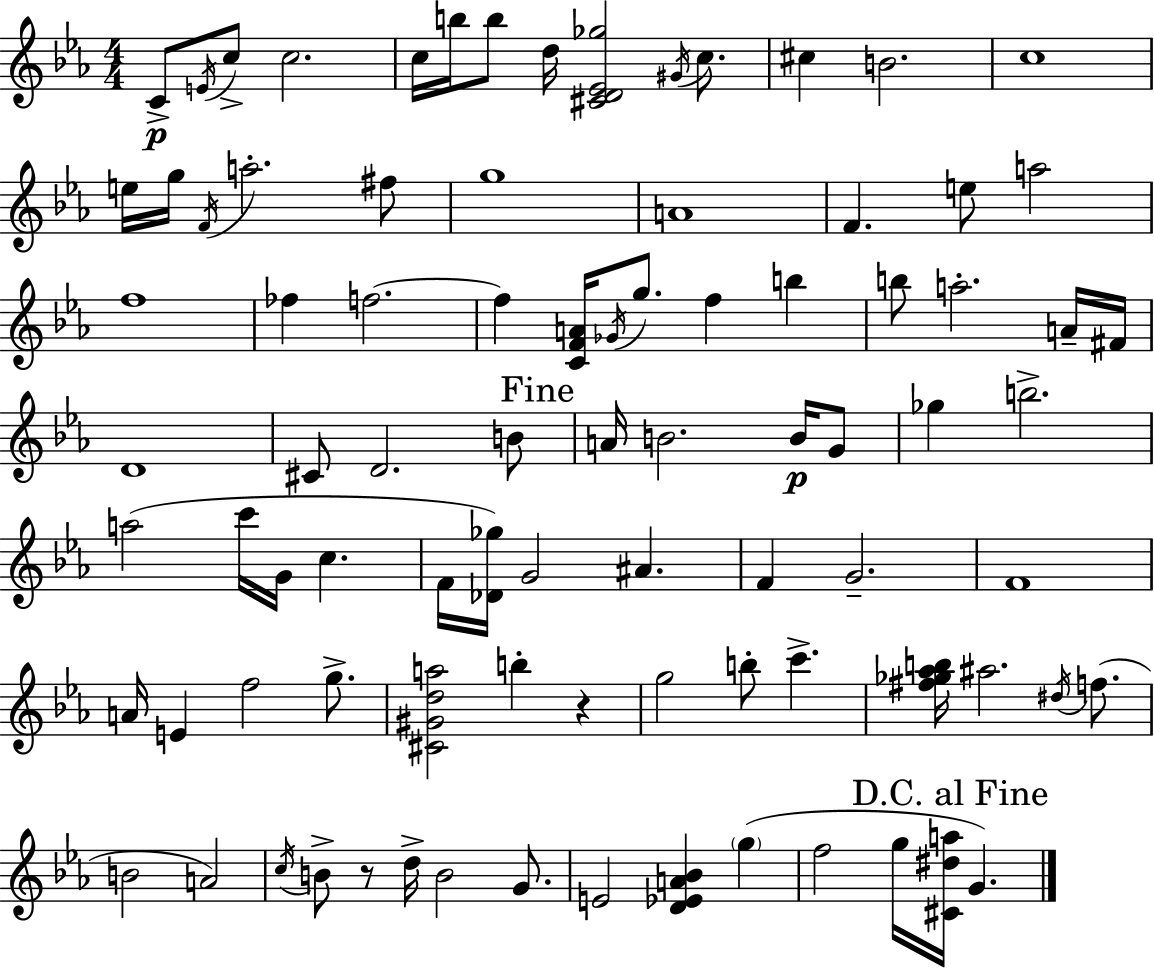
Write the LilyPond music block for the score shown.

{
  \clef treble
  \numericTimeSignature
  \time 4/4
  \key ees \major
  c'8->\p \acciaccatura { e'16 } c''8-> c''2. | c''16 b''16 b''8 d''16 <cis' d' ees' ges''>2 \acciaccatura { gis'16 } c''8. | cis''4 b'2. | c''1 | \break e''16 g''16 \acciaccatura { f'16 } a''2.-. fis''8 | g''1 | a'1 | f'4. e''8 a''2 | \break f''1 | fes''4 f''2.~ | f''4 <c' f' a'>16 \acciaccatura { ges'16 } g''8. f''4 b''4 | b''8 a''2.-. a'16-- fis'16 | \break d'1 | cis'8 d'2. b'8 | \once \override Score.RehearsalMark.break-visibility = #begin-of-line-invisible \once \override Score.RehearsalMark.self-alignment-X = #RIGHT \mark "Fine" a'16 b'2. b'16\p g'8 | ges''4 b''2.-> | \break a''2( c'''16 g'16 c''4. | f'16 <des' ges''>16) g'2 ais'4. | f'4 g'2.-- | f'1 | \break a'16 e'4 f''2 g''8.-> | <cis' gis' d'' a''>2 b''4-. r4 | g''2 b''8-. c'''4.-> | <fis'' ges'' aes'' b''>16 ais''2. \acciaccatura { dis''16 }( f''8. | \break b'2 a'2) | \acciaccatura { c''16 } b'8-> r8 d''16-> b'2 g'8. | e'2 <d' ees' a' bes'>4 \parenthesize g''4( | f''2 g''16 <cis' dis'' a''>16 g'4.) | \break \once \override Score.RehearsalMark.break-visibility = #begin-of-line-invisible \once \override Score.RehearsalMark.self-alignment-X = #RIGHT \mark "D.C. al Fine" \bar "|."
}